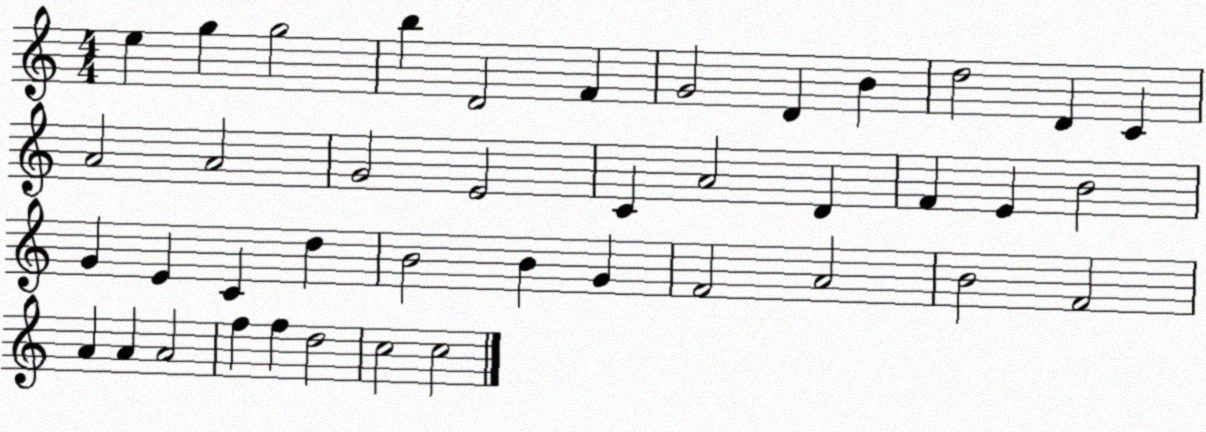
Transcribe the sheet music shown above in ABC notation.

X:1
T:
M:4/4
L:1/8
K:C
e2 g2 g4 | b2 D4 F2 | G4 D2 B2 | d4 D2 C2 |
A4 A4 | G4 E4 | C2 A4 D2 | F2 E2 B4 |
G2 E2 C2 d2 | B4 B2 G2 | F4 A4 | B4 F4 |
A2 A2 A4 | f2 f2 d4 | c4 c4 |]